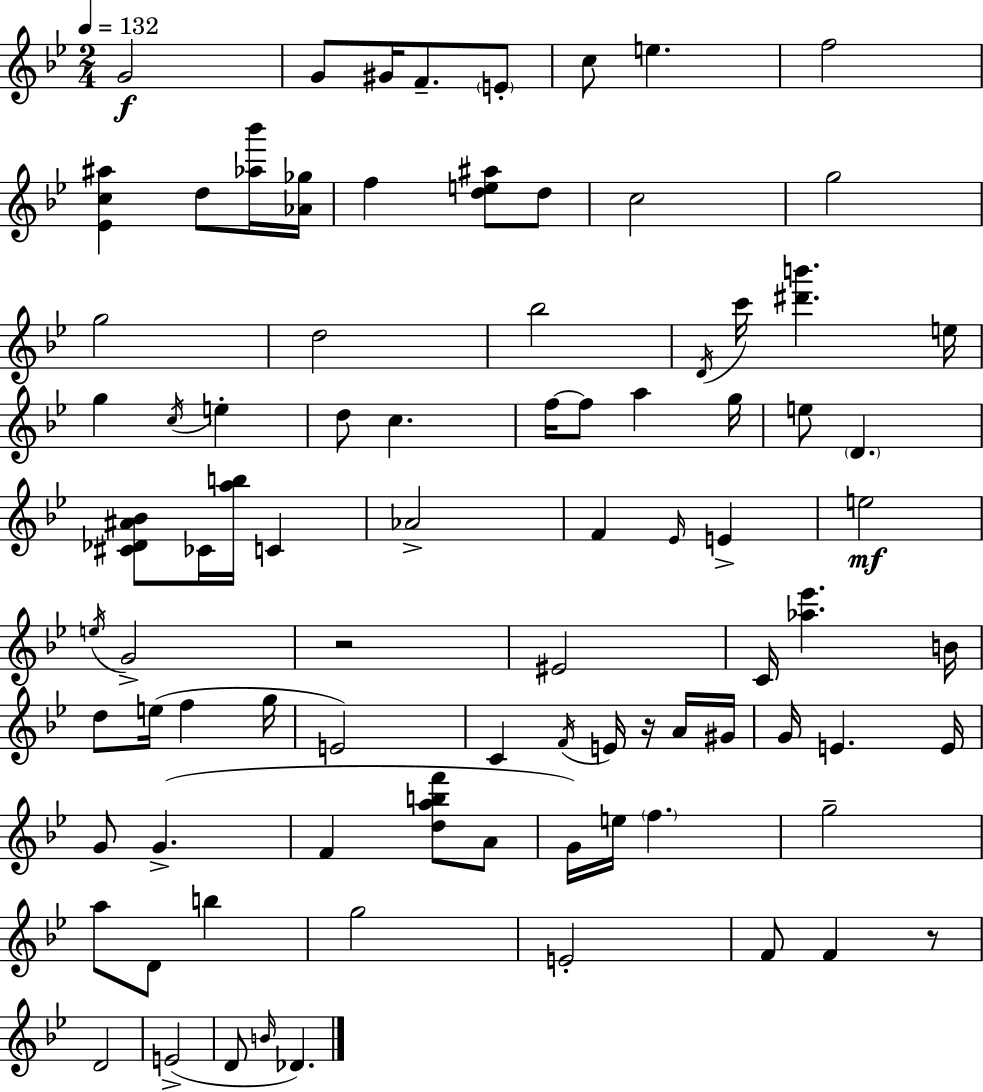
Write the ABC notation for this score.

X:1
T:
M:2/4
L:1/8
Q:1/4=132
K:Bb
!f!G4 | G ^G/2 !tenuto!F3/2 .=E | c =e3 | f4 |
[Ec^a]2 d [_ab']/2 [_A_g]/2 | f2 [d=e^a] d | c4 | g4 |
g4 | d4 | b4 | {/D/2} c'/2 [^d'=b']3 =e/2 |
g2 {/c/2} .=e2 | d c3 | f/2- f a2 g/2 | =e D3 |
[^C_D^AB] _C/2 [=a=b]/2 =C2 | !accent!_A4 | F2 {E/2} !accent!=E2 | !mf!=e4 |
{/=e/2} !accent!G4 | z4 | ^E4 | C/2 [_ae']3 =B/2 |
d (=e/2 f2 g/2 | =E4) | C2 {/F/2} =E/2 z/2 A/2 ^G/2 | G/2 =E3 =E/2 |
G (!accent!G3 | F2 [da=bf'] A | G/2) =e/2 f3 | !tenuto!g4 |
a D =b2 | g4 | .=E4 | F F2 z |
D4 | (!accent!=E4 | D {=B/2} _D3) |]